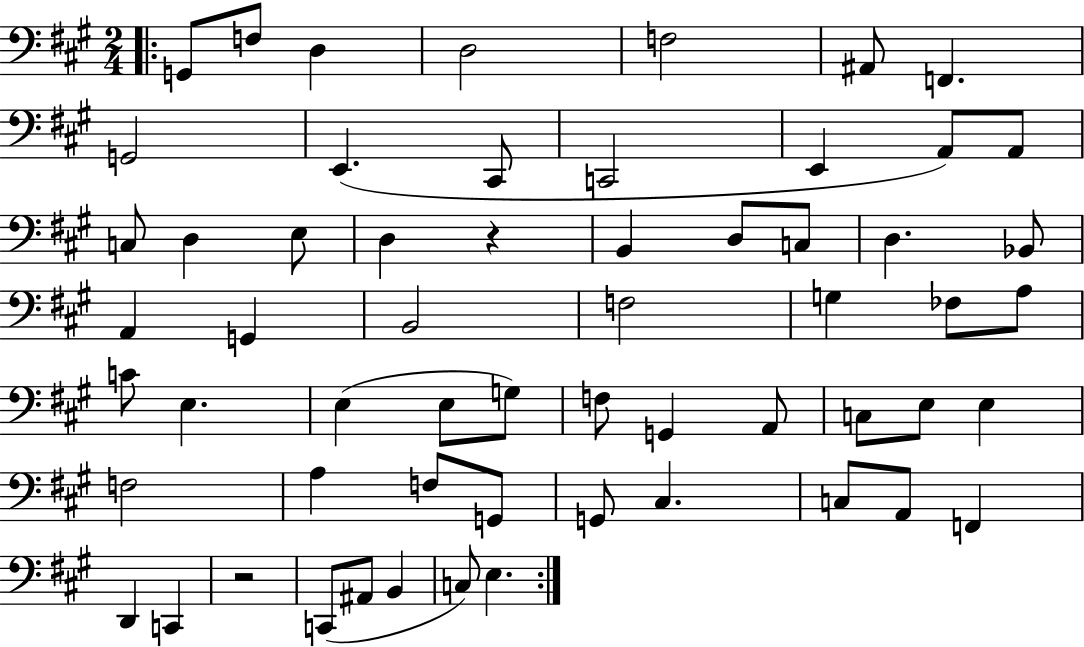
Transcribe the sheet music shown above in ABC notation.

X:1
T:
M:2/4
L:1/8
K:A clef=bass
|: =G,, =F, D,2 | D,4 | =F,4 | ^A,, =F,,3 |
=G,,4 | (E,,3 C,, | =C,,4 | E,,2 A,,) A,, |
=C, D,2 E, | D,2 z2 | B,,2 D, =C, | D,3 _B,, |
A,,2 =G,,2 | B,,4 | =F,4 | =G,2 _F, A, |
=C E,3 | (E,2 E, =G,) | =F, =G,,2 A,, | =C, E, E,2 |
=F,4 | A,2 =F, =G,, | =G,, C,3 | =C, A,, =F,,2 |
D,,2 =C,,2 | z4 | (=C,, ^A,, B,,2 | =C,) E,3 :|